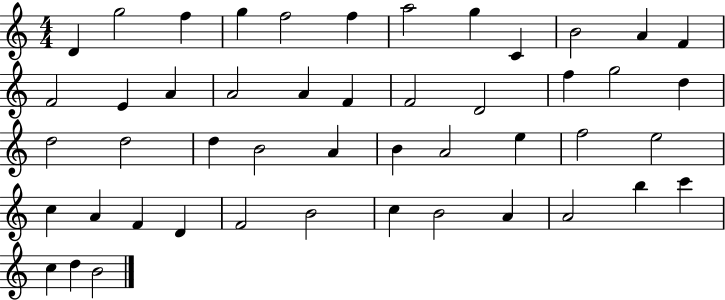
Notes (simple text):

D4/q G5/h F5/q G5/q F5/h F5/q A5/h G5/q C4/q B4/h A4/q F4/q F4/h E4/q A4/q A4/h A4/q F4/q F4/h D4/h F5/q G5/h D5/q D5/h D5/h D5/q B4/h A4/q B4/q A4/h E5/q F5/h E5/h C5/q A4/q F4/q D4/q F4/h B4/h C5/q B4/h A4/q A4/h B5/q C6/q C5/q D5/q B4/h